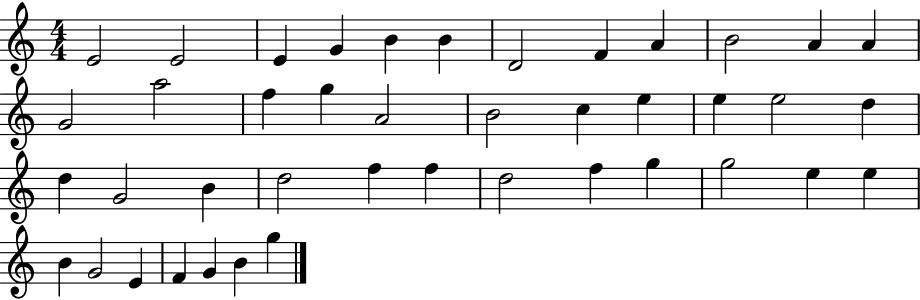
{
  \clef treble
  \numericTimeSignature
  \time 4/4
  \key c \major
  e'2 e'2 | e'4 g'4 b'4 b'4 | d'2 f'4 a'4 | b'2 a'4 a'4 | \break g'2 a''2 | f''4 g''4 a'2 | b'2 c''4 e''4 | e''4 e''2 d''4 | \break d''4 g'2 b'4 | d''2 f''4 f''4 | d''2 f''4 g''4 | g''2 e''4 e''4 | \break b'4 g'2 e'4 | f'4 g'4 b'4 g''4 | \bar "|."
}